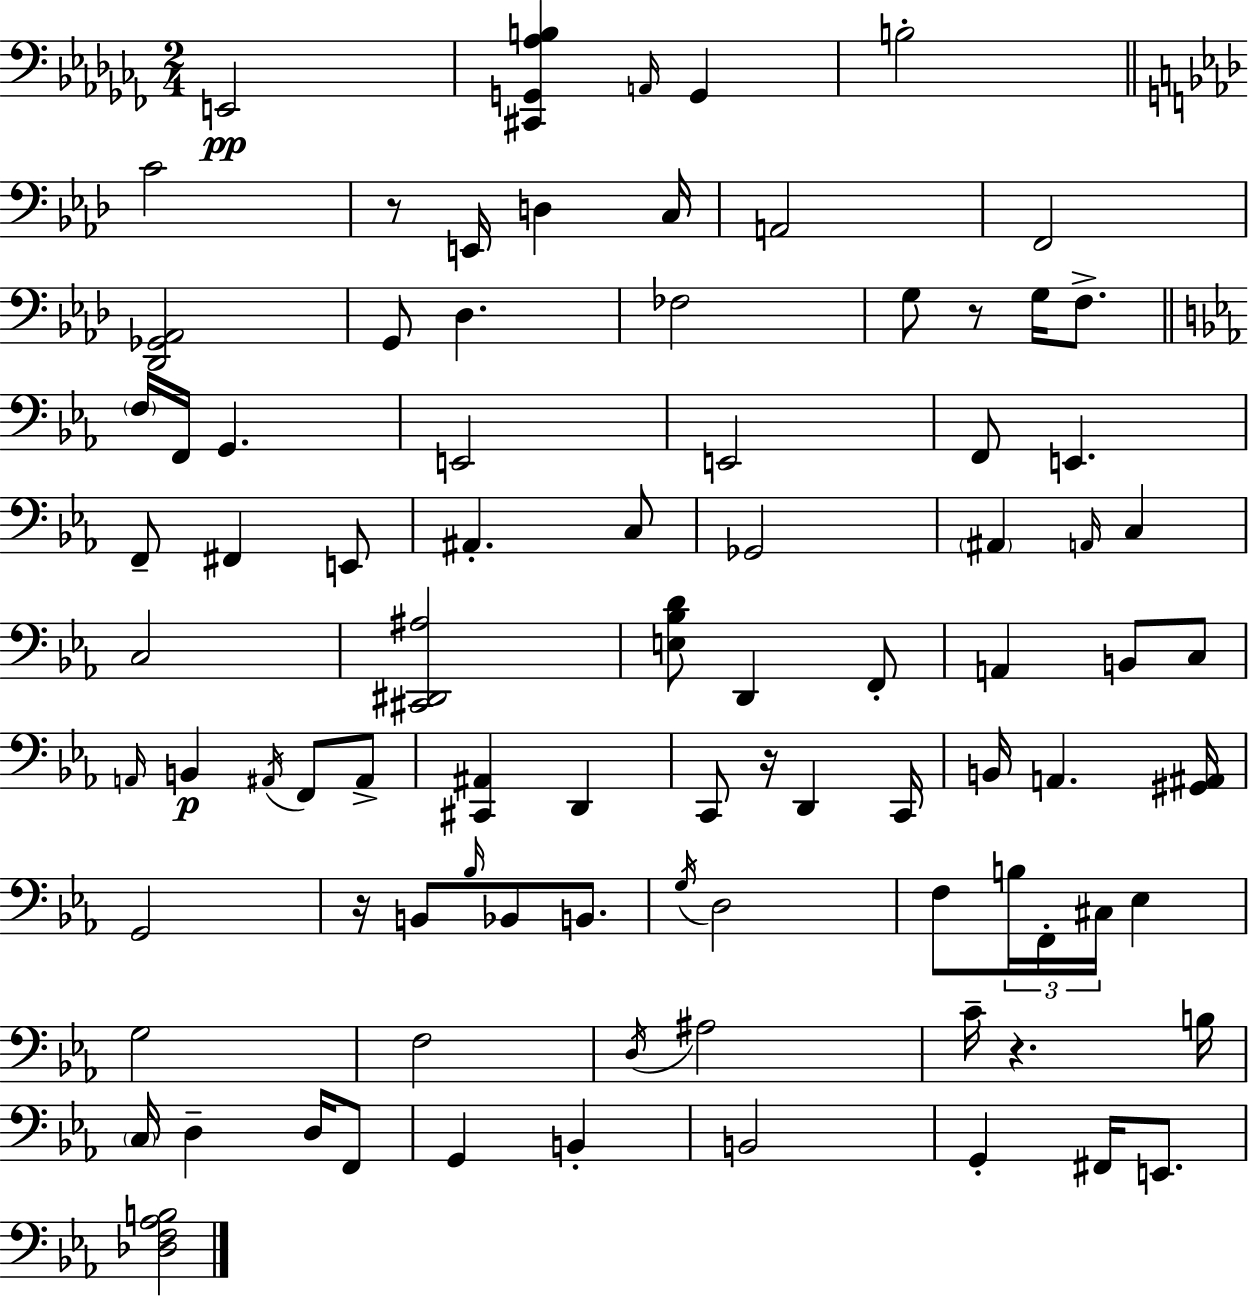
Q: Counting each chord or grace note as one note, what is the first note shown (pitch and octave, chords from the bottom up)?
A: E2